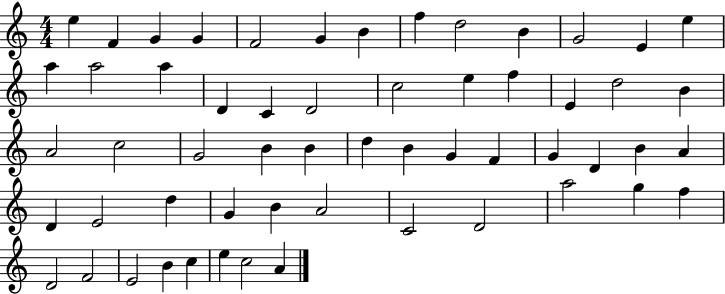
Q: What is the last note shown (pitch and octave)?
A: A4